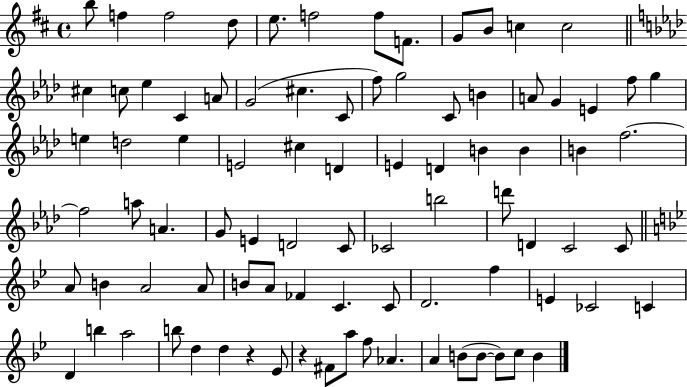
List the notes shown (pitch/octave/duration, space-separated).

B5/e F5/q F5/h D5/e E5/e. F5/h F5/e F4/e. G4/e B4/e C5/q C5/h C#5/q C5/e Eb5/q C4/q A4/e G4/h C#5/q. C4/e F5/e G5/h C4/e B4/q A4/e G4/q E4/q F5/e G5/q E5/q D5/h E5/q E4/h C#5/q D4/q E4/q D4/q B4/q B4/q B4/q F5/h. F5/h A5/e A4/q. G4/e E4/q D4/h C4/e Cb4/h B5/h D6/e D4/q C4/h C4/e A4/e B4/q A4/h A4/e B4/e A4/e Fb4/q C4/q. C4/e D4/h. F5/q E4/q Cb4/h C4/q D4/q B5/q A5/h B5/e D5/q D5/q R/q Eb4/e R/q F#4/e A5/e F5/e Ab4/q. A4/q B4/e B4/e B4/e C5/e B4/q